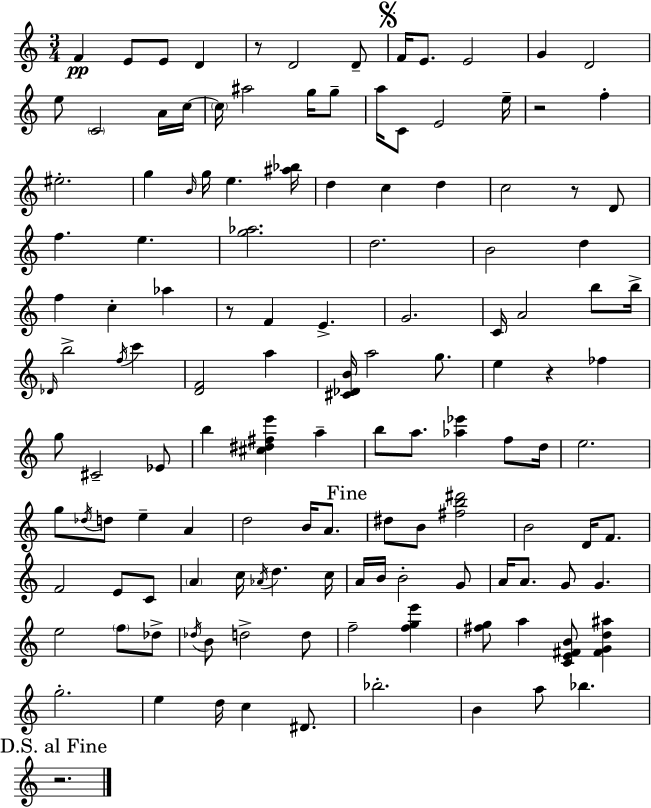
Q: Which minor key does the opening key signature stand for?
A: A minor